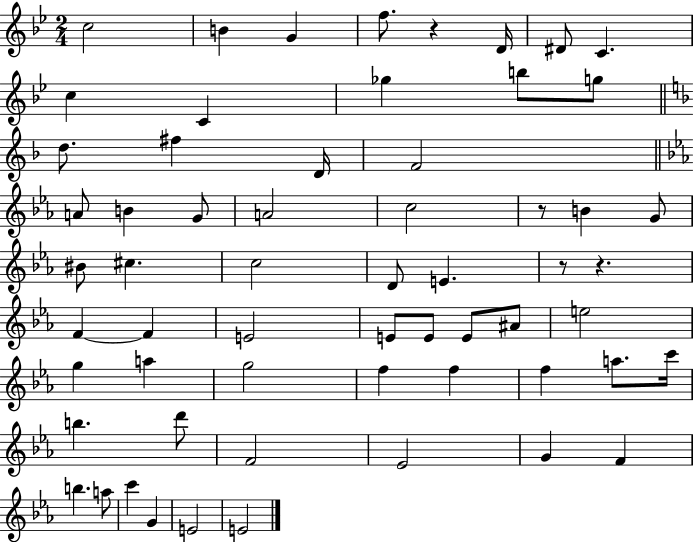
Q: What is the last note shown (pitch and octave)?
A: E4